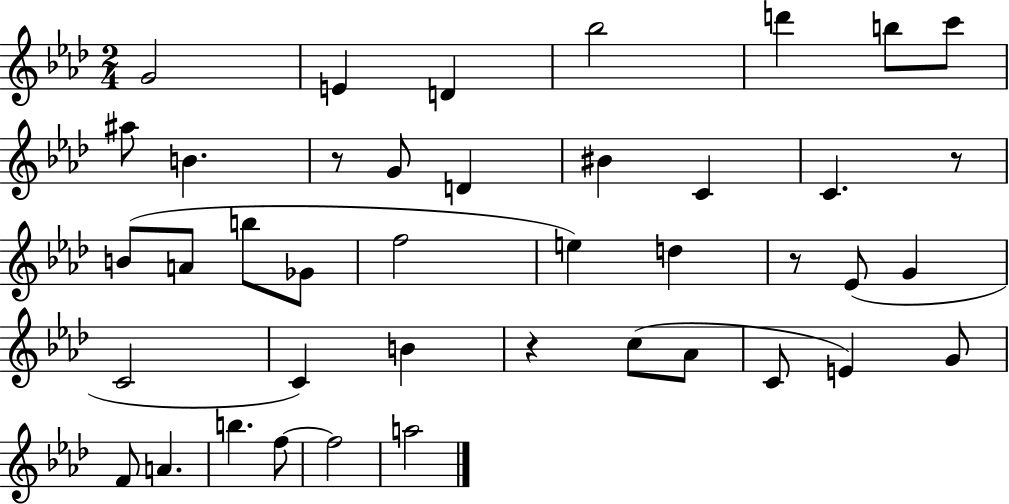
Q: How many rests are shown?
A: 4